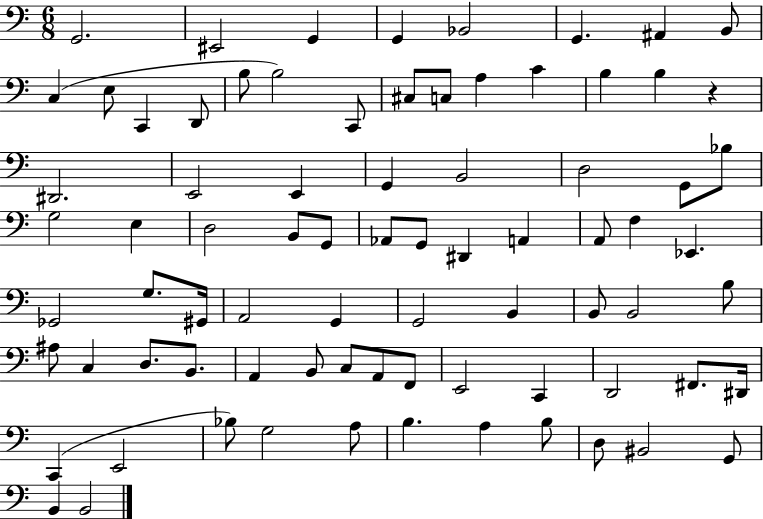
X:1
T:
M:6/8
L:1/8
K:C clef=bass
G,,6 | ^E,,4 G,,2 | G,,2 _B,,4 | G,,3 ^A,,2 B,, |
(C,2 E, C,,2 D,, | B, B,4) C,, | ^C, =C, A,2 =C2 | B,2 B,2 z2 |
^D,,6 | E,,4 E,,2 | G,,2 B,,4 | D,4 G,, _B, |
G,4 E,2 | D,4 B,, G,, | _A,, G,, ^D,,2 =A,,2 | A,, F,2 _E,,3 |
_G,,4 =G,3/2 ^G,,/2 | A,,4 G,,2 | G,,4 B,,2 | B,, B,,4 B, |
^A, C,2 D,3/2 B,,3/2 | A,,2 B,, C, A,, F,, | E,,4 C,,2 | D,,4 ^F,,3/2 ^D,,/2 |
(C,,2 E,,4 | _B,) G,4 A, | B,3 A,2 B, | D, ^B,,4 G,, |
B,,2 B,,4 |]